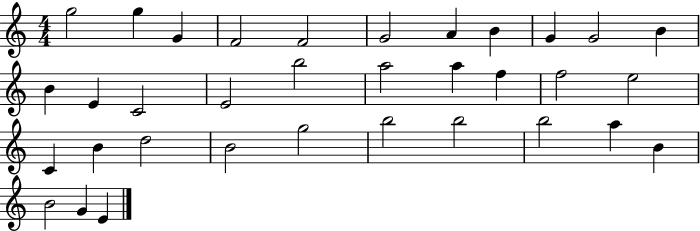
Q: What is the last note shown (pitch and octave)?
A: E4